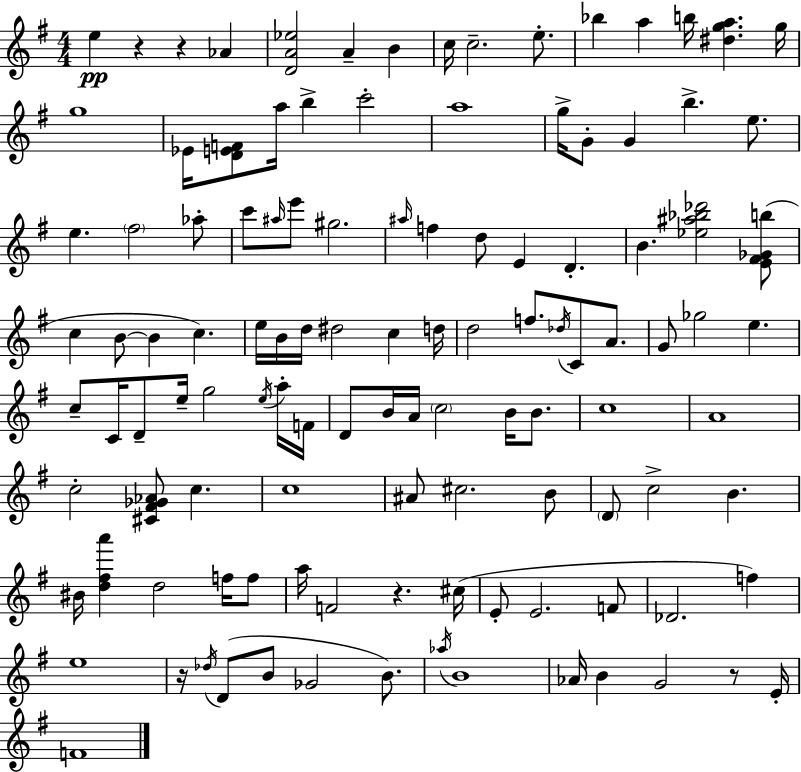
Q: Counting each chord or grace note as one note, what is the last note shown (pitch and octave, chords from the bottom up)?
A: F4